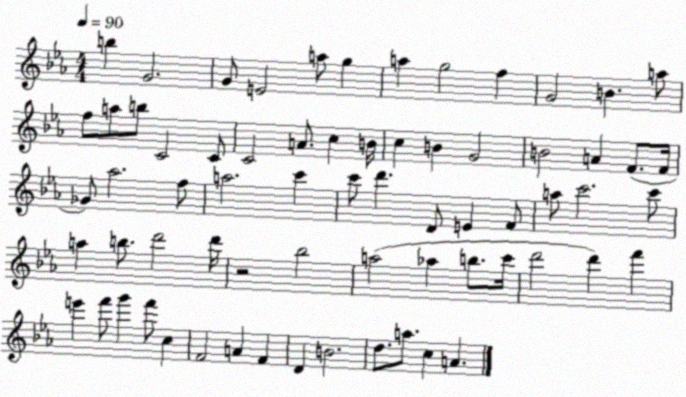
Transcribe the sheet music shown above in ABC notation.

X:1
T:
M:4/4
L:1/8
Q:1/4=90
K:Eb
=b2 G6 | G =E4 =a g2 | =a2 g4 f2 | G4 =B3 =a |
f =a =b C4 C | C4 =A3/2 c2 =B/2 | c2 =B2 G4 | =B4 =A2 (F3/2 F/2 |
_G) a6 f | =a6 c'2 | c' d'3 D =E2 F | =a c'6 c' |
=a2 =b3/2 d'4 d'/2 | z4 b4 | (=a4 _a2 =b3/2 c'/2 | d'4 d'2) f'2 |
=e'2 f' g'2 f' c2 | F4 =A2 F2 | D2 =B6 | d3/2 =a3/2 c2 =A3 |]